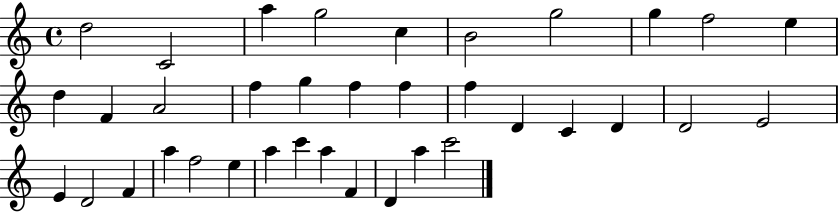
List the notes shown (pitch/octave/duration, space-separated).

D5/h C4/h A5/q G5/h C5/q B4/h G5/h G5/q F5/h E5/q D5/q F4/q A4/h F5/q G5/q F5/q F5/q F5/q D4/q C4/q D4/q D4/h E4/h E4/q D4/h F4/q A5/q F5/h E5/q A5/q C6/q A5/q F4/q D4/q A5/q C6/h